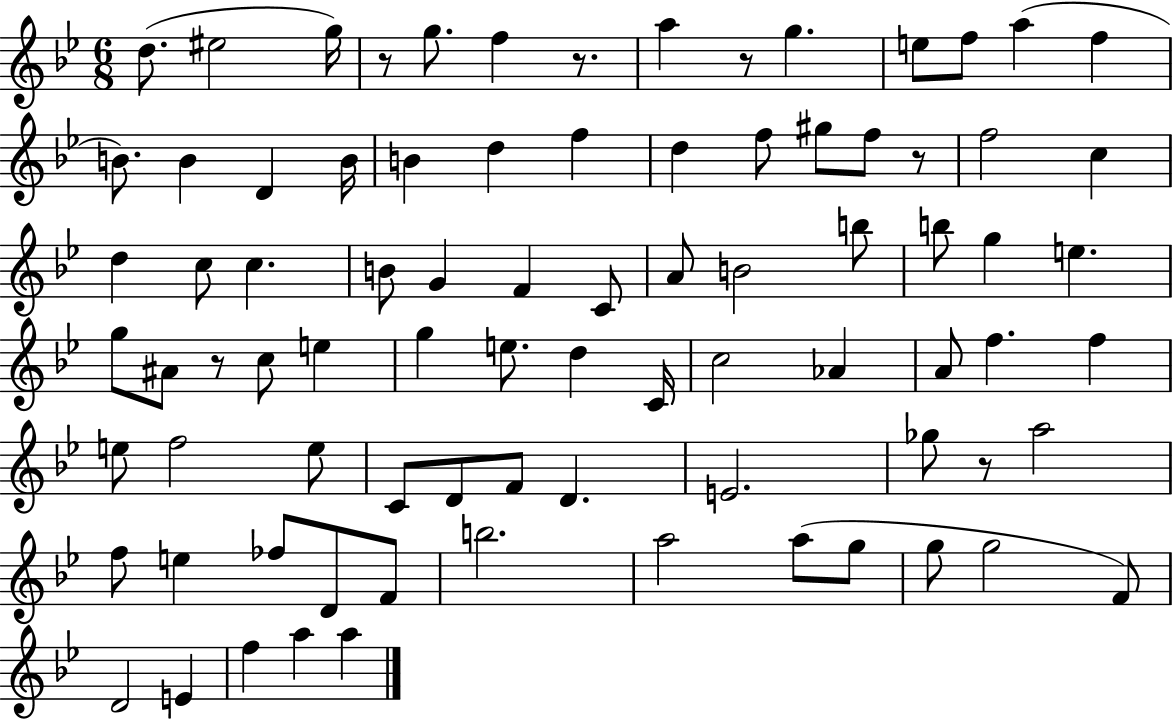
D5/e. E#5/h G5/s R/e G5/e. F5/q R/e. A5/q R/e G5/q. E5/e F5/e A5/q F5/q B4/e. B4/q D4/q B4/s B4/q D5/q F5/q D5/q F5/e G#5/e F5/e R/e F5/h C5/q D5/q C5/e C5/q. B4/e G4/q F4/q C4/e A4/e B4/h B5/e B5/e G5/q E5/q. G5/e A#4/e R/e C5/e E5/q G5/q E5/e. D5/q C4/s C5/h Ab4/q A4/e F5/q. F5/q E5/e F5/h E5/e C4/e D4/e F4/e D4/q. E4/h. Gb5/e R/e A5/h F5/e E5/q Fb5/e D4/e F4/e B5/h. A5/h A5/e G5/e G5/e G5/h F4/e D4/h E4/q F5/q A5/q A5/q